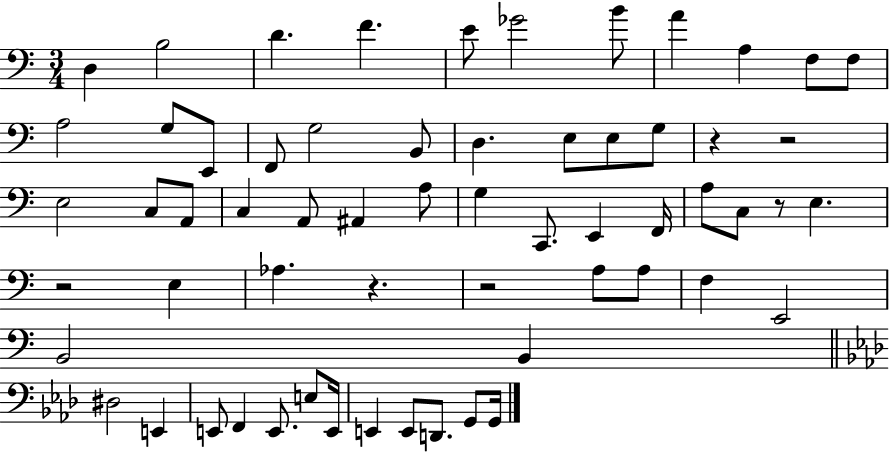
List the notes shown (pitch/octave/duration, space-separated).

D3/q B3/h D4/q. F4/q. E4/e Gb4/h B4/e A4/q A3/q F3/e F3/e A3/h G3/e E2/e F2/e G3/h B2/e D3/q. E3/e E3/e G3/e R/q R/h E3/h C3/e A2/e C3/q A2/e A#2/q A3/e G3/q C2/e. E2/q F2/s A3/e C3/e R/e E3/q. R/h E3/q Ab3/q. R/q. R/h A3/e A3/e F3/q E2/h B2/h B2/q D#3/h E2/q E2/e F2/q E2/e. E3/e E2/s E2/q E2/e D2/e. G2/e G2/s